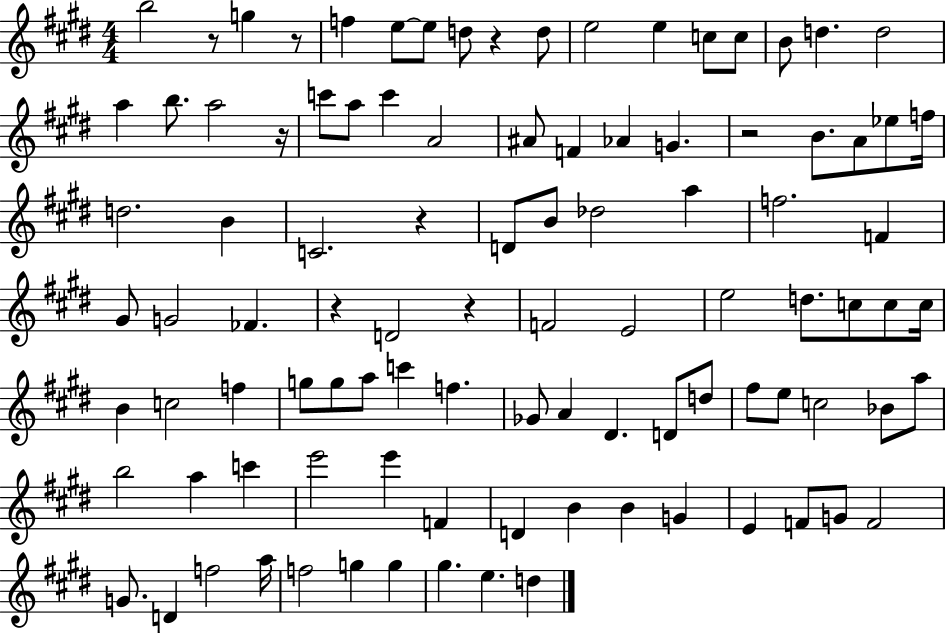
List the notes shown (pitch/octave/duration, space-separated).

B5/h R/e G5/q R/e F5/q E5/e E5/e D5/e R/q D5/e E5/h E5/q C5/e C5/e B4/e D5/q. D5/h A5/q B5/e. A5/h R/s C6/e A5/e C6/q A4/h A#4/e F4/q Ab4/q G4/q. R/h B4/e. A4/e Eb5/e F5/s D5/h. B4/q C4/h. R/q D4/e B4/e Db5/h A5/q F5/h. F4/q G#4/e G4/h Fb4/q. R/q D4/h R/q F4/h E4/h E5/h D5/e. C5/e C5/e C5/s B4/q C5/h F5/q G5/e G5/e A5/e C6/q F5/q. Gb4/e A4/q D#4/q. D4/e D5/e F#5/e E5/e C5/h Bb4/e A5/e B5/h A5/q C6/q E6/h E6/q F4/q D4/q B4/q B4/q G4/q E4/q F4/e G4/e F4/h G4/e. D4/q F5/h A5/s F5/h G5/q G5/q G#5/q. E5/q. D5/q